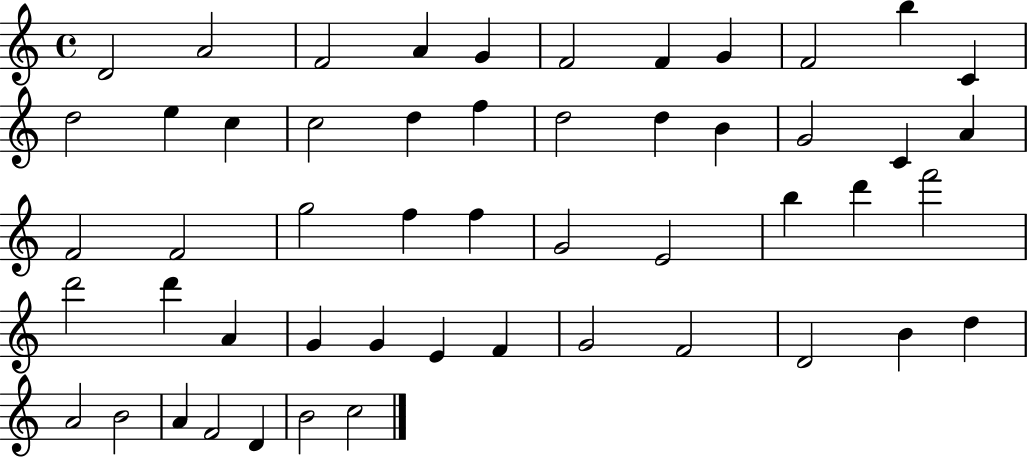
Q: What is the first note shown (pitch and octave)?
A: D4